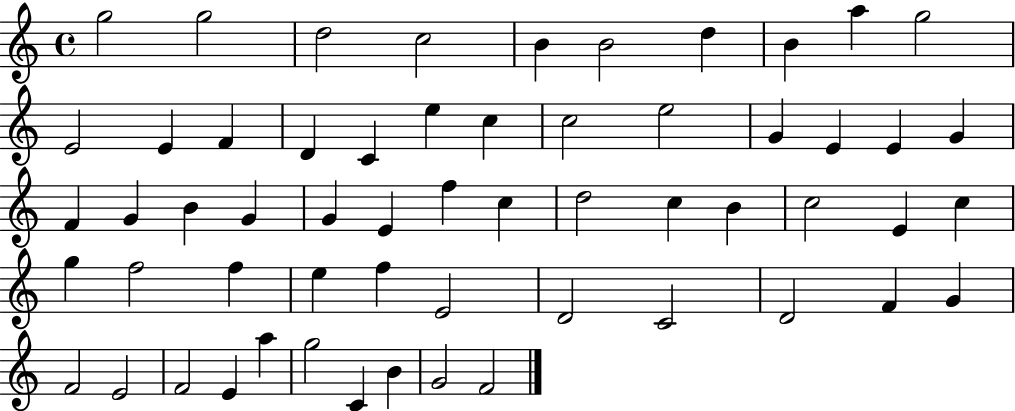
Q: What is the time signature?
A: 4/4